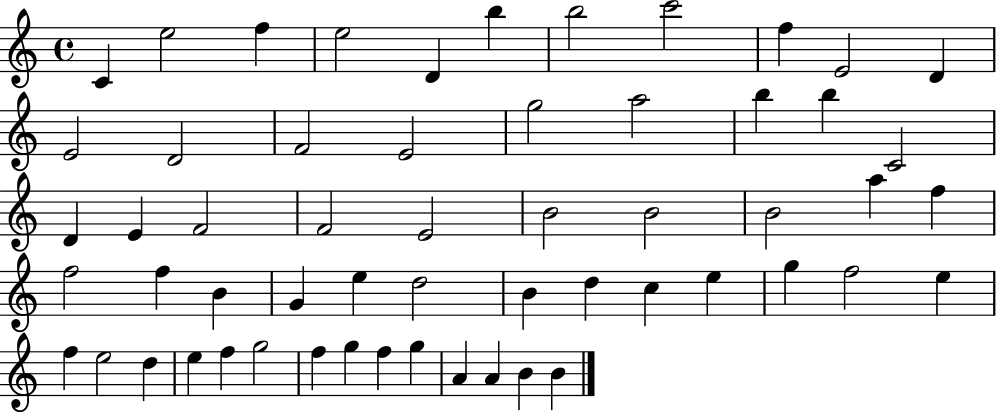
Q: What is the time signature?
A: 4/4